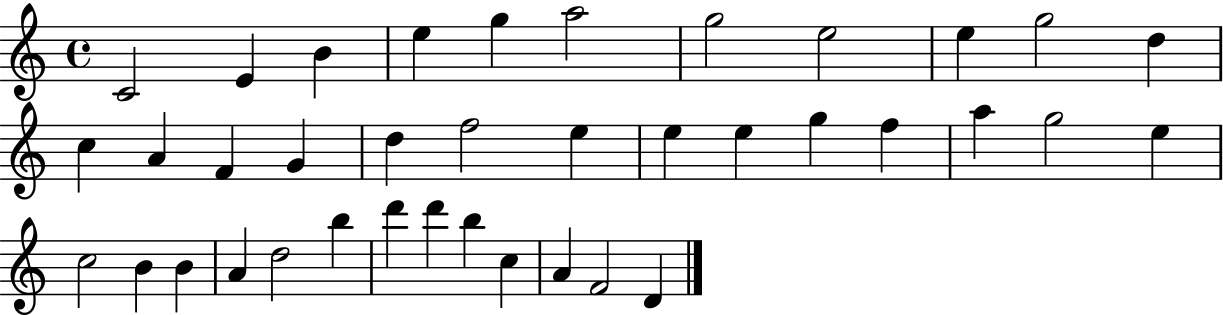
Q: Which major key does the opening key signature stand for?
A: C major